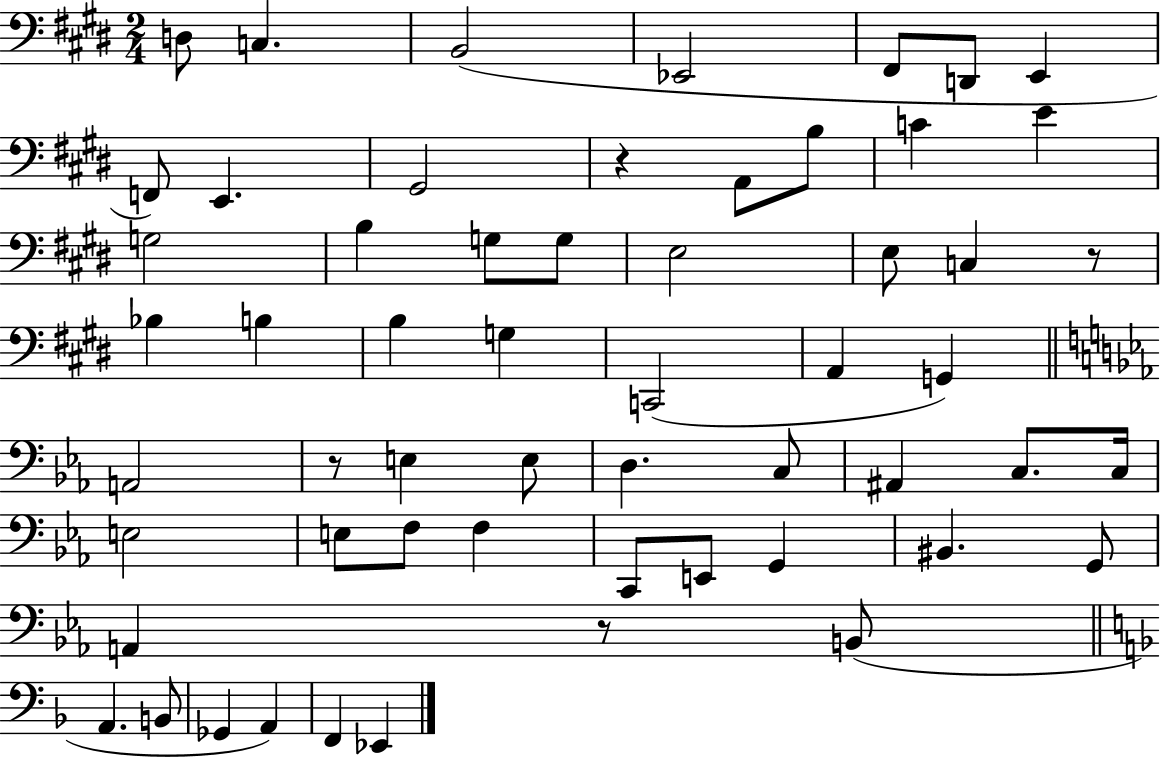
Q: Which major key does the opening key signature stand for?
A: E major